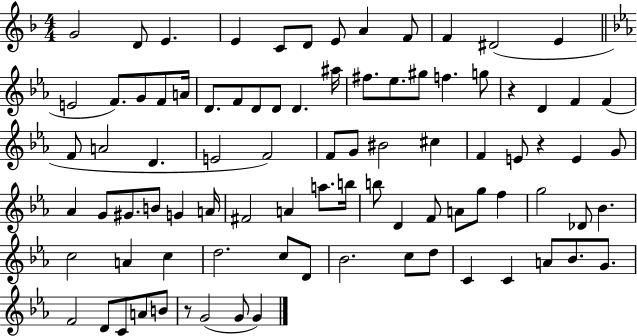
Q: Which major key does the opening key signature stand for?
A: F major